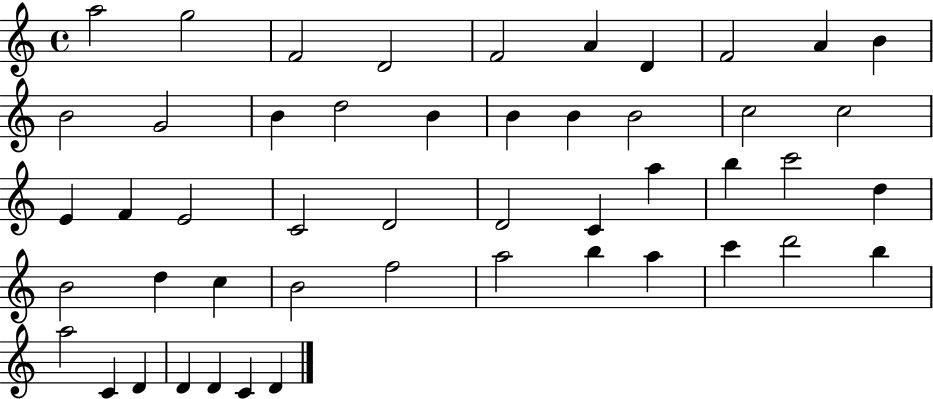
{
  \clef treble
  \time 4/4
  \defaultTimeSignature
  \key c \major
  a''2 g''2 | f'2 d'2 | f'2 a'4 d'4 | f'2 a'4 b'4 | \break b'2 g'2 | b'4 d''2 b'4 | b'4 b'4 b'2 | c''2 c''2 | \break e'4 f'4 e'2 | c'2 d'2 | d'2 c'4 a''4 | b''4 c'''2 d''4 | \break b'2 d''4 c''4 | b'2 f''2 | a''2 b''4 a''4 | c'''4 d'''2 b''4 | \break a''2 c'4 d'4 | d'4 d'4 c'4 d'4 | \bar "|."
}